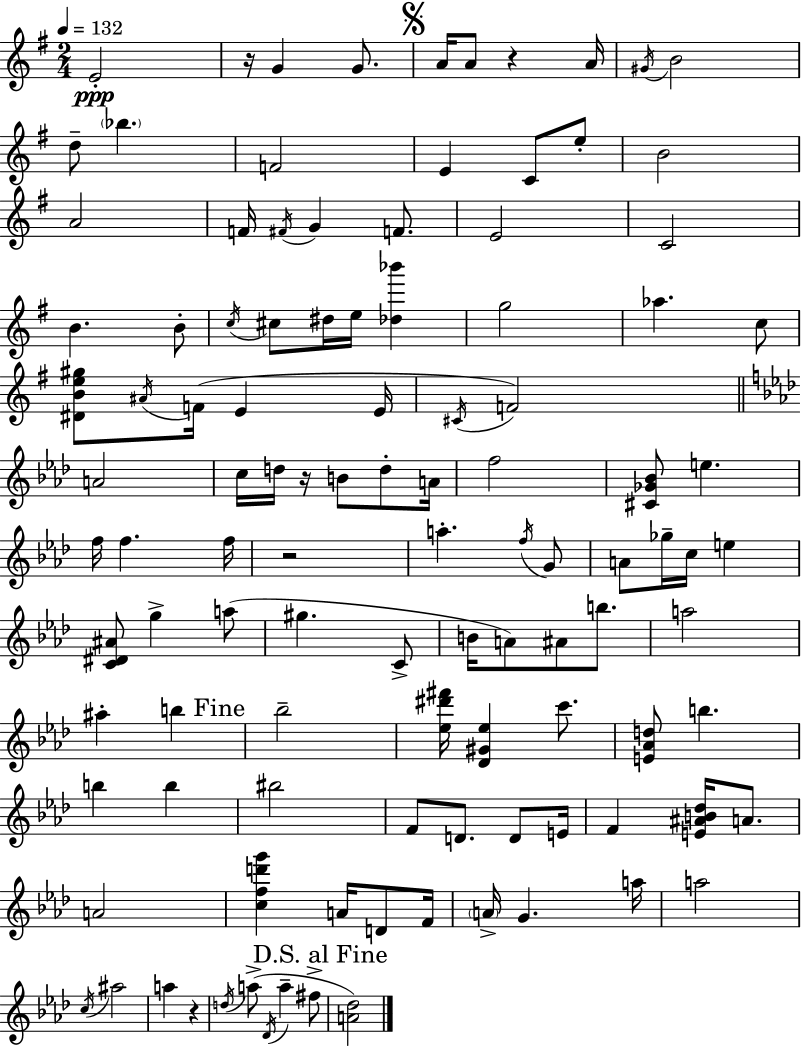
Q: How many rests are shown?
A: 5